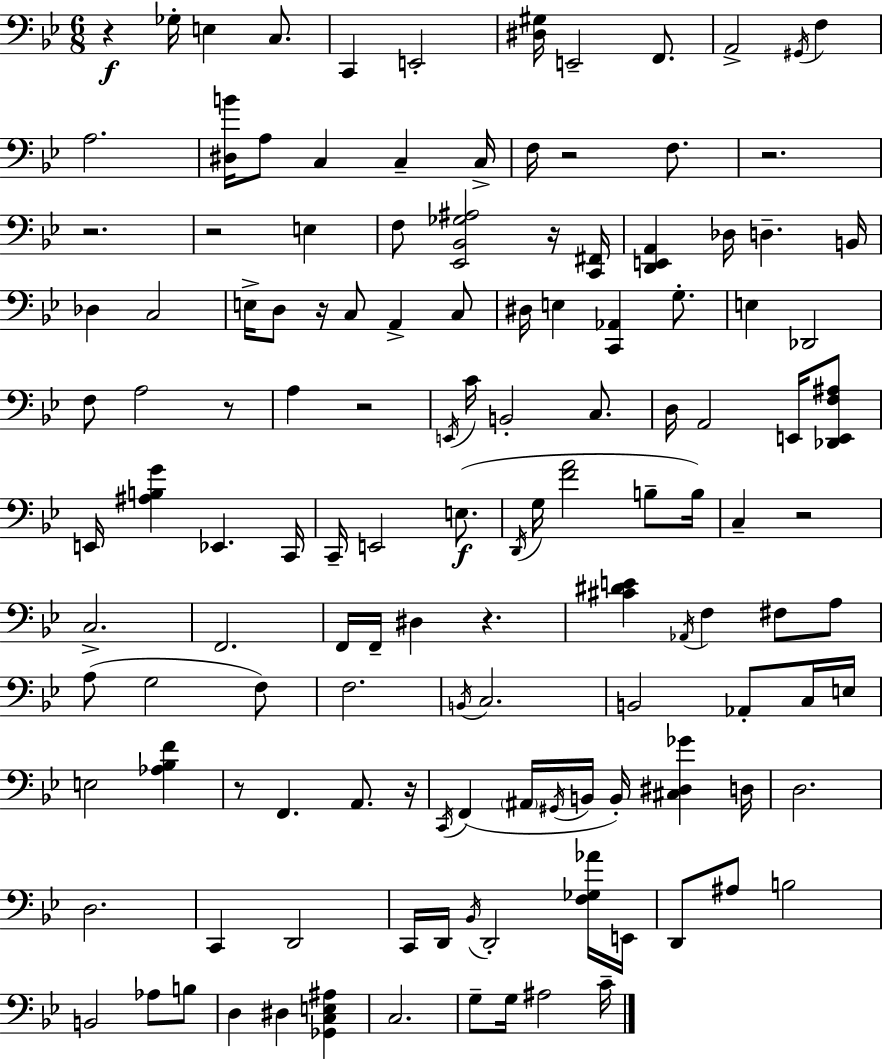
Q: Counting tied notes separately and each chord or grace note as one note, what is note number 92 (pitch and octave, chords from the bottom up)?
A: G#2